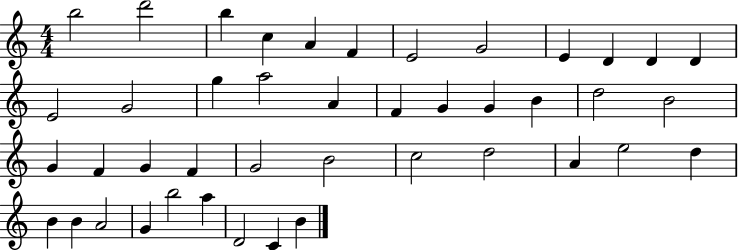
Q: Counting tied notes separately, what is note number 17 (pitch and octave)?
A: A4